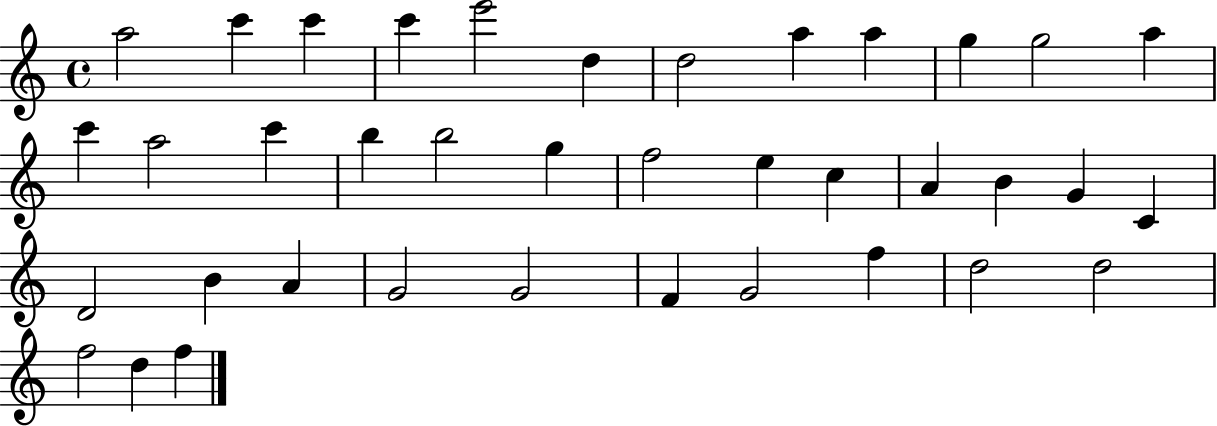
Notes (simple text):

A5/h C6/q C6/q C6/q E6/h D5/q D5/h A5/q A5/q G5/q G5/h A5/q C6/q A5/h C6/q B5/q B5/h G5/q F5/h E5/q C5/q A4/q B4/q G4/q C4/q D4/h B4/q A4/q G4/h G4/h F4/q G4/h F5/q D5/h D5/h F5/h D5/q F5/q